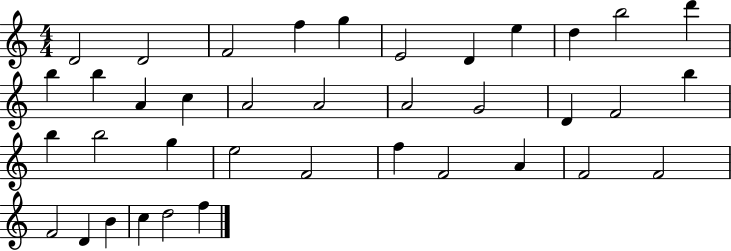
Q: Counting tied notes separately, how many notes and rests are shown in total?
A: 38